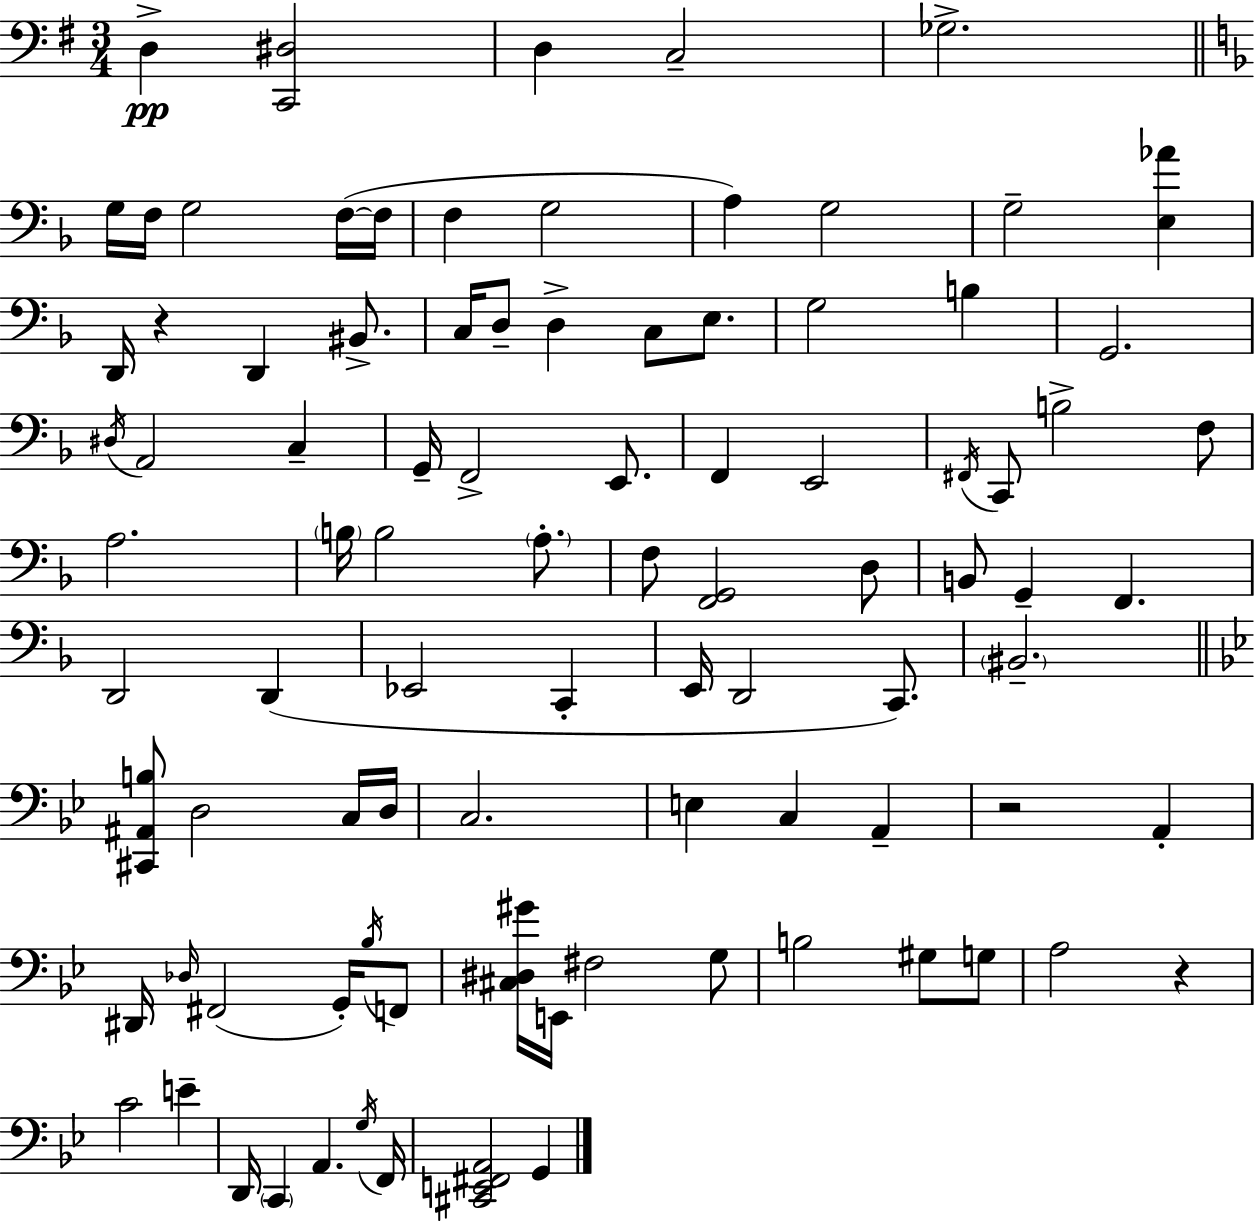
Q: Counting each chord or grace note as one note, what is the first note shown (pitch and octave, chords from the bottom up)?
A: D3